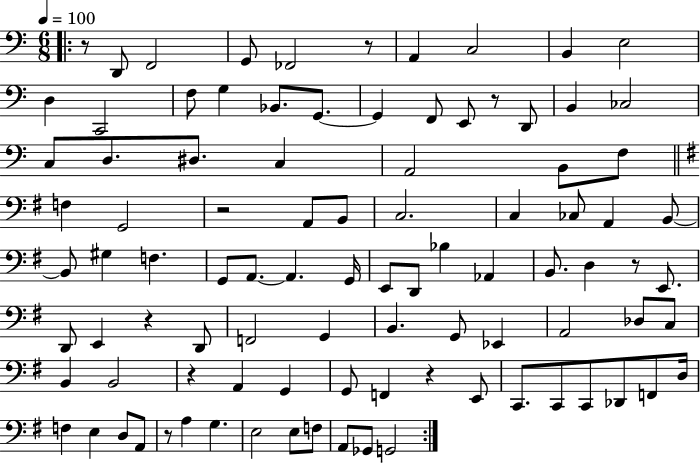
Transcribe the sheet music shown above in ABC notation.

X:1
T:
M:6/8
L:1/8
Q:1/4=100
K:C clef=bass
|: z D,, F,,4 | G,, _F,,4 z | A,,2 C,4 | B,,2 E,4 |
D,2 C,,4 | F, G,2 _B,,3/2 G,,3/2- | G,,2 F,, E,, z D,, | B,,2 _C,4 |
C, D,3/2 ^D,3/2 C,2 | A,,4 B,, F, ||
K:G clef=bass
=F,2 G,,4 | z4 A,, B,, | C,6 | C,2 _C, A,,2 B,,- |
B,, ^G,2 =F,3 | G,, A,,3/2- A,,3 G,,/2 | E,, D,, _B,2 _A,,2 | B,,3/2 D,2 z E,,3/2 |
D,, E,,2 z2 D,, | =F,,4 G,,2 | B,,3 G,, _E,,2 | A,,4 _D, C, |
B,,2 B,,4 | z2 A,,2 G,,2 | G,, =F,,2 z2 E,, | C,,3/2 C,, C,, _D,, =F,, =D,/2 |
=F,2 E,2 D, A,, | z A,2 G,3 | E,4 E, =F, | A,, _G,, =G,,4 :|